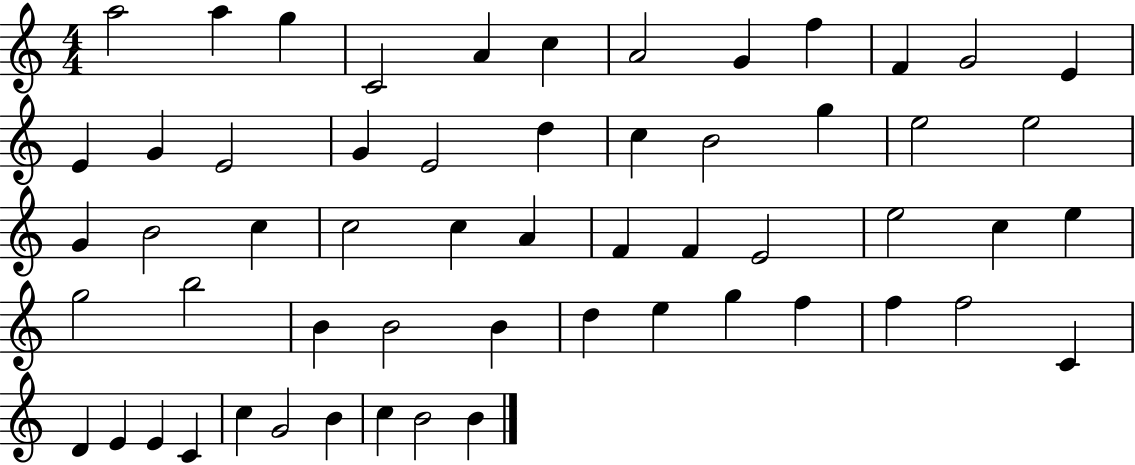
A5/h A5/q G5/q C4/h A4/q C5/q A4/h G4/q F5/q F4/q G4/h E4/q E4/q G4/q E4/h G4/q E4/h D5/q C5/q B4/h G5/q E5/h E5/h G4/q B4/h C5/q C5/h C5/q A4/q F4/q F4/q E4/h E5/h C5/q E5/q G5/h B5/h B4/q B4/h B4/q D5/q E5/q G5/q F5/q F5/q F5/h C4/q D4/q E4/q E4/q C4/q C5/q G4/h B4/q C5/q B4/h B4/q